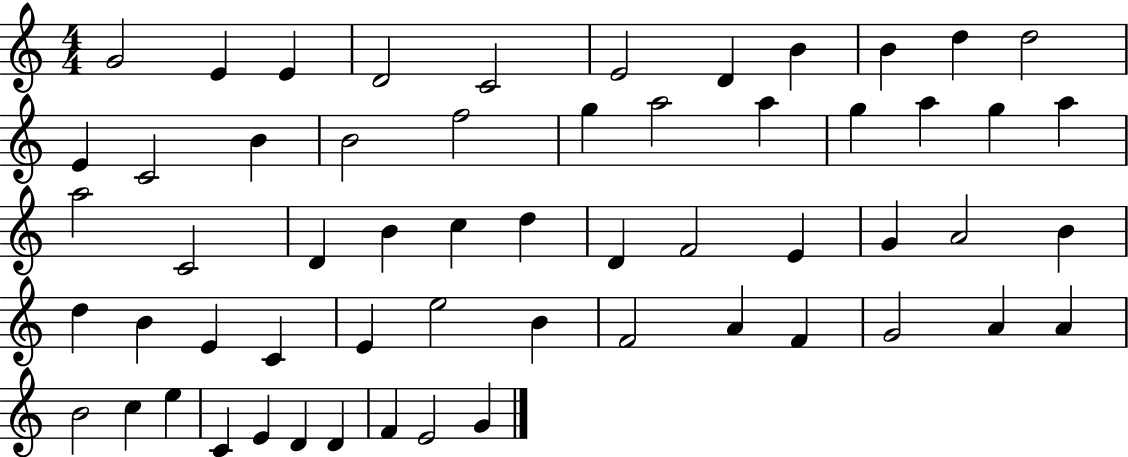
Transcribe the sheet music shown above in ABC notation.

X:1
T:
M:4/4
L:1/8
K:C
G4 E2 E2 | D4 C4 | E4 D2 B2 | B2 d2 d4 |
E2 C4 B2 | B4 f4 | g2 a4 a2 | g2 a2 g2 a2 |
a4 C4 | D2 B2 c2 d2 | D2 F4 E2 | G2 A4 B2 |
d2 B2 E2 C2 | E2 e4 B2 | F4 A2 F2 | G4 A2 A2 |
B4 c2 e2 | C2 E2 D2 D2 | F2 E4 G2 |]